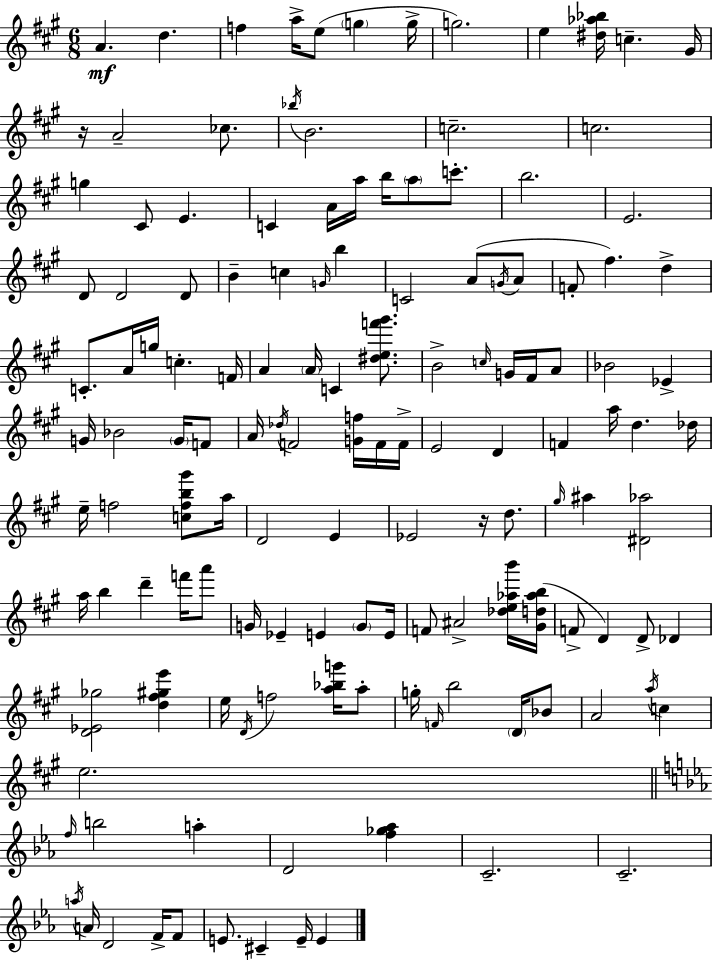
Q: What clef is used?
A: treble